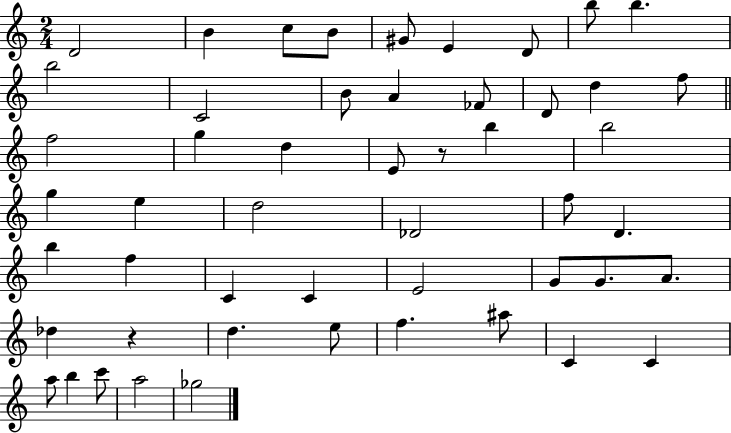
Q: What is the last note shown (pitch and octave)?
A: Gb5